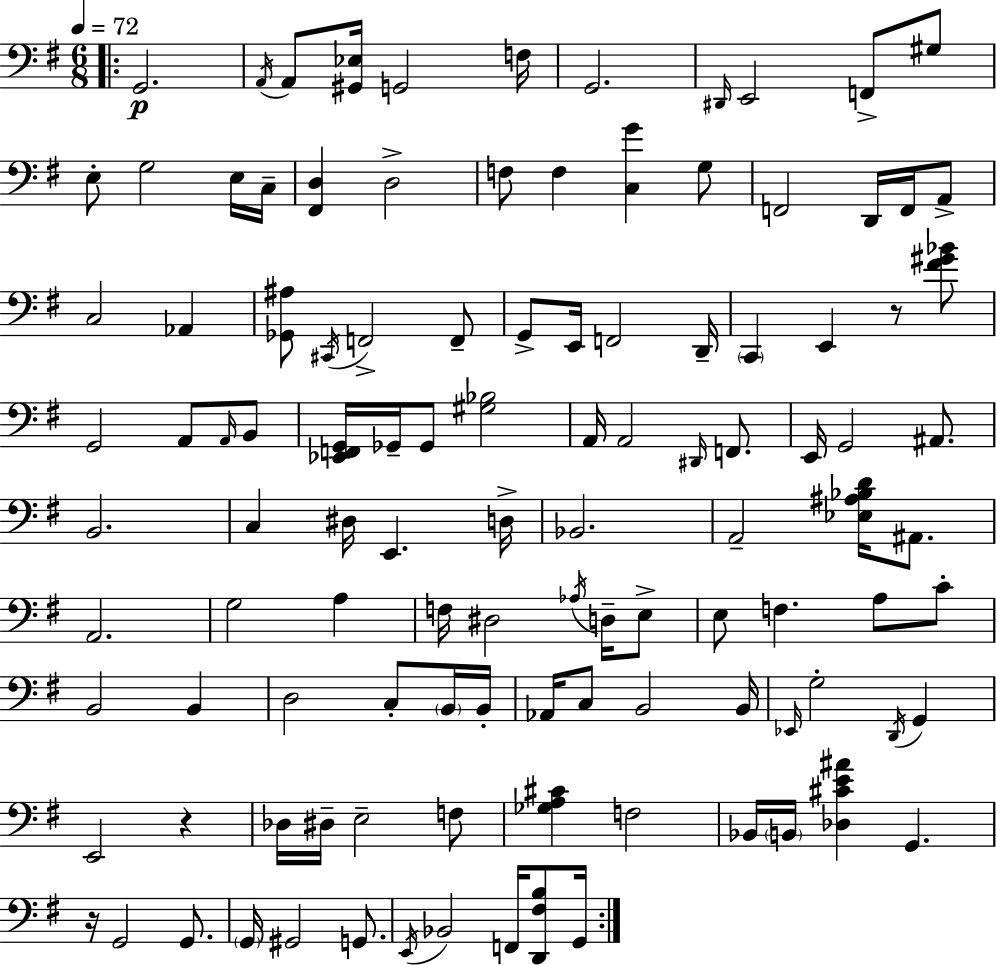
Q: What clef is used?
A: bass